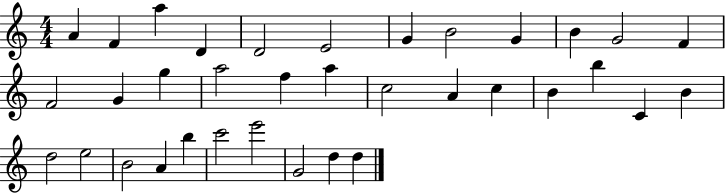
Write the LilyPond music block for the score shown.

{
  \clef treble
  \numericTimeSignature
  \time 4/4
  \key c \major
  a'4 f'4 a''4 d'4 | d'2 e'2 | g'4 b'2 g'4 | b'4 g'2 f'4 | \break f'2 g'4 g''4 | a''2 f''4 a''4 | c''2 a'4 c''4 | b'4 b''4 c'4 b'4 | \break d''2 e''2 | b'2 a'4 b''4 | c'''2 e'''2 | g'2 d''4 d''4 | \break \bar "|."
}